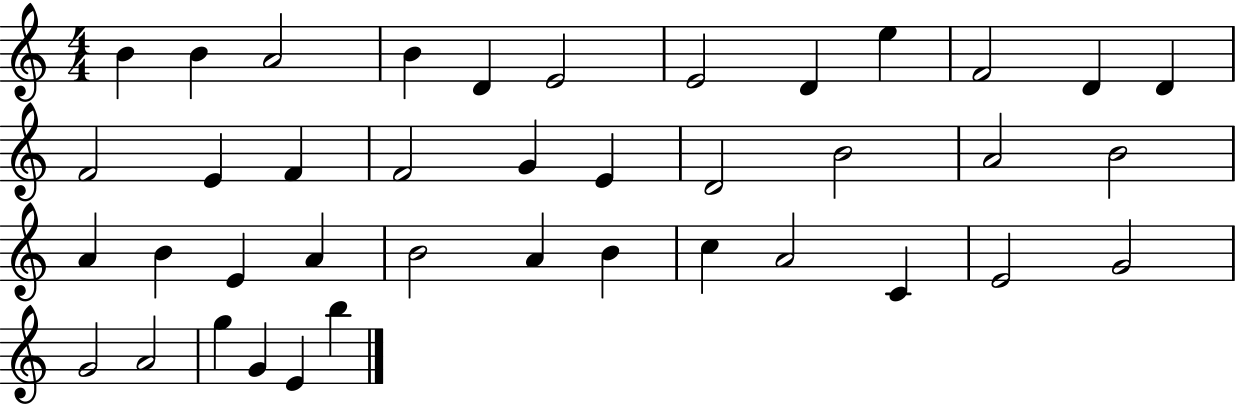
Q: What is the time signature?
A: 4/4